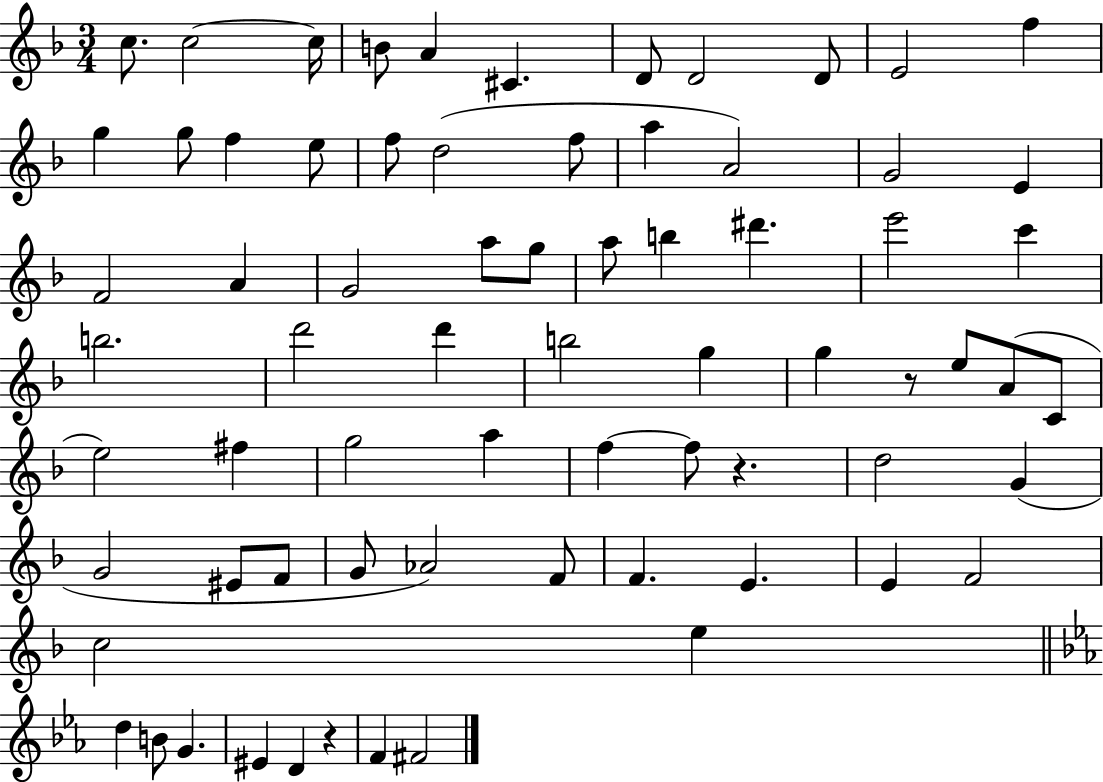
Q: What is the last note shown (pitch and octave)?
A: F#4